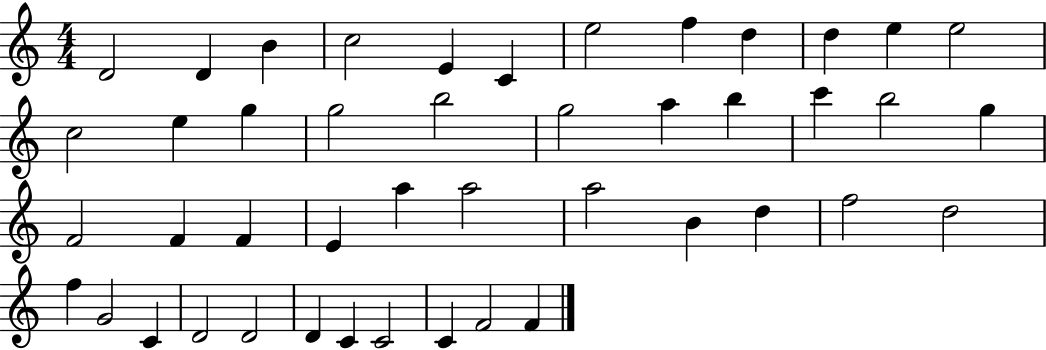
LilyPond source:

{
  \clef treble
  \numericTimeSignature
  \time 4/4
  \key c \major
  d'2 d'4 b'4 | c''2 e'4 c'4 | e''2 f''4 d''4 | d''4 e''4 e''2 | \break c''2 e''4 g''4 | g''2 b''2 | g''2 a''4 b''4 | c'''4 b''2 g''4 | \break f'2 f'4 f'4 | e'4 a''4 a''2 | a''2 b'4 d''4 | f''2 d''2 | \break f''4 g'2 c'4 | d'2 d'2 | d'4 c'4 c'2 | c'4 f'2 f'4 | \break \bar "|."
}